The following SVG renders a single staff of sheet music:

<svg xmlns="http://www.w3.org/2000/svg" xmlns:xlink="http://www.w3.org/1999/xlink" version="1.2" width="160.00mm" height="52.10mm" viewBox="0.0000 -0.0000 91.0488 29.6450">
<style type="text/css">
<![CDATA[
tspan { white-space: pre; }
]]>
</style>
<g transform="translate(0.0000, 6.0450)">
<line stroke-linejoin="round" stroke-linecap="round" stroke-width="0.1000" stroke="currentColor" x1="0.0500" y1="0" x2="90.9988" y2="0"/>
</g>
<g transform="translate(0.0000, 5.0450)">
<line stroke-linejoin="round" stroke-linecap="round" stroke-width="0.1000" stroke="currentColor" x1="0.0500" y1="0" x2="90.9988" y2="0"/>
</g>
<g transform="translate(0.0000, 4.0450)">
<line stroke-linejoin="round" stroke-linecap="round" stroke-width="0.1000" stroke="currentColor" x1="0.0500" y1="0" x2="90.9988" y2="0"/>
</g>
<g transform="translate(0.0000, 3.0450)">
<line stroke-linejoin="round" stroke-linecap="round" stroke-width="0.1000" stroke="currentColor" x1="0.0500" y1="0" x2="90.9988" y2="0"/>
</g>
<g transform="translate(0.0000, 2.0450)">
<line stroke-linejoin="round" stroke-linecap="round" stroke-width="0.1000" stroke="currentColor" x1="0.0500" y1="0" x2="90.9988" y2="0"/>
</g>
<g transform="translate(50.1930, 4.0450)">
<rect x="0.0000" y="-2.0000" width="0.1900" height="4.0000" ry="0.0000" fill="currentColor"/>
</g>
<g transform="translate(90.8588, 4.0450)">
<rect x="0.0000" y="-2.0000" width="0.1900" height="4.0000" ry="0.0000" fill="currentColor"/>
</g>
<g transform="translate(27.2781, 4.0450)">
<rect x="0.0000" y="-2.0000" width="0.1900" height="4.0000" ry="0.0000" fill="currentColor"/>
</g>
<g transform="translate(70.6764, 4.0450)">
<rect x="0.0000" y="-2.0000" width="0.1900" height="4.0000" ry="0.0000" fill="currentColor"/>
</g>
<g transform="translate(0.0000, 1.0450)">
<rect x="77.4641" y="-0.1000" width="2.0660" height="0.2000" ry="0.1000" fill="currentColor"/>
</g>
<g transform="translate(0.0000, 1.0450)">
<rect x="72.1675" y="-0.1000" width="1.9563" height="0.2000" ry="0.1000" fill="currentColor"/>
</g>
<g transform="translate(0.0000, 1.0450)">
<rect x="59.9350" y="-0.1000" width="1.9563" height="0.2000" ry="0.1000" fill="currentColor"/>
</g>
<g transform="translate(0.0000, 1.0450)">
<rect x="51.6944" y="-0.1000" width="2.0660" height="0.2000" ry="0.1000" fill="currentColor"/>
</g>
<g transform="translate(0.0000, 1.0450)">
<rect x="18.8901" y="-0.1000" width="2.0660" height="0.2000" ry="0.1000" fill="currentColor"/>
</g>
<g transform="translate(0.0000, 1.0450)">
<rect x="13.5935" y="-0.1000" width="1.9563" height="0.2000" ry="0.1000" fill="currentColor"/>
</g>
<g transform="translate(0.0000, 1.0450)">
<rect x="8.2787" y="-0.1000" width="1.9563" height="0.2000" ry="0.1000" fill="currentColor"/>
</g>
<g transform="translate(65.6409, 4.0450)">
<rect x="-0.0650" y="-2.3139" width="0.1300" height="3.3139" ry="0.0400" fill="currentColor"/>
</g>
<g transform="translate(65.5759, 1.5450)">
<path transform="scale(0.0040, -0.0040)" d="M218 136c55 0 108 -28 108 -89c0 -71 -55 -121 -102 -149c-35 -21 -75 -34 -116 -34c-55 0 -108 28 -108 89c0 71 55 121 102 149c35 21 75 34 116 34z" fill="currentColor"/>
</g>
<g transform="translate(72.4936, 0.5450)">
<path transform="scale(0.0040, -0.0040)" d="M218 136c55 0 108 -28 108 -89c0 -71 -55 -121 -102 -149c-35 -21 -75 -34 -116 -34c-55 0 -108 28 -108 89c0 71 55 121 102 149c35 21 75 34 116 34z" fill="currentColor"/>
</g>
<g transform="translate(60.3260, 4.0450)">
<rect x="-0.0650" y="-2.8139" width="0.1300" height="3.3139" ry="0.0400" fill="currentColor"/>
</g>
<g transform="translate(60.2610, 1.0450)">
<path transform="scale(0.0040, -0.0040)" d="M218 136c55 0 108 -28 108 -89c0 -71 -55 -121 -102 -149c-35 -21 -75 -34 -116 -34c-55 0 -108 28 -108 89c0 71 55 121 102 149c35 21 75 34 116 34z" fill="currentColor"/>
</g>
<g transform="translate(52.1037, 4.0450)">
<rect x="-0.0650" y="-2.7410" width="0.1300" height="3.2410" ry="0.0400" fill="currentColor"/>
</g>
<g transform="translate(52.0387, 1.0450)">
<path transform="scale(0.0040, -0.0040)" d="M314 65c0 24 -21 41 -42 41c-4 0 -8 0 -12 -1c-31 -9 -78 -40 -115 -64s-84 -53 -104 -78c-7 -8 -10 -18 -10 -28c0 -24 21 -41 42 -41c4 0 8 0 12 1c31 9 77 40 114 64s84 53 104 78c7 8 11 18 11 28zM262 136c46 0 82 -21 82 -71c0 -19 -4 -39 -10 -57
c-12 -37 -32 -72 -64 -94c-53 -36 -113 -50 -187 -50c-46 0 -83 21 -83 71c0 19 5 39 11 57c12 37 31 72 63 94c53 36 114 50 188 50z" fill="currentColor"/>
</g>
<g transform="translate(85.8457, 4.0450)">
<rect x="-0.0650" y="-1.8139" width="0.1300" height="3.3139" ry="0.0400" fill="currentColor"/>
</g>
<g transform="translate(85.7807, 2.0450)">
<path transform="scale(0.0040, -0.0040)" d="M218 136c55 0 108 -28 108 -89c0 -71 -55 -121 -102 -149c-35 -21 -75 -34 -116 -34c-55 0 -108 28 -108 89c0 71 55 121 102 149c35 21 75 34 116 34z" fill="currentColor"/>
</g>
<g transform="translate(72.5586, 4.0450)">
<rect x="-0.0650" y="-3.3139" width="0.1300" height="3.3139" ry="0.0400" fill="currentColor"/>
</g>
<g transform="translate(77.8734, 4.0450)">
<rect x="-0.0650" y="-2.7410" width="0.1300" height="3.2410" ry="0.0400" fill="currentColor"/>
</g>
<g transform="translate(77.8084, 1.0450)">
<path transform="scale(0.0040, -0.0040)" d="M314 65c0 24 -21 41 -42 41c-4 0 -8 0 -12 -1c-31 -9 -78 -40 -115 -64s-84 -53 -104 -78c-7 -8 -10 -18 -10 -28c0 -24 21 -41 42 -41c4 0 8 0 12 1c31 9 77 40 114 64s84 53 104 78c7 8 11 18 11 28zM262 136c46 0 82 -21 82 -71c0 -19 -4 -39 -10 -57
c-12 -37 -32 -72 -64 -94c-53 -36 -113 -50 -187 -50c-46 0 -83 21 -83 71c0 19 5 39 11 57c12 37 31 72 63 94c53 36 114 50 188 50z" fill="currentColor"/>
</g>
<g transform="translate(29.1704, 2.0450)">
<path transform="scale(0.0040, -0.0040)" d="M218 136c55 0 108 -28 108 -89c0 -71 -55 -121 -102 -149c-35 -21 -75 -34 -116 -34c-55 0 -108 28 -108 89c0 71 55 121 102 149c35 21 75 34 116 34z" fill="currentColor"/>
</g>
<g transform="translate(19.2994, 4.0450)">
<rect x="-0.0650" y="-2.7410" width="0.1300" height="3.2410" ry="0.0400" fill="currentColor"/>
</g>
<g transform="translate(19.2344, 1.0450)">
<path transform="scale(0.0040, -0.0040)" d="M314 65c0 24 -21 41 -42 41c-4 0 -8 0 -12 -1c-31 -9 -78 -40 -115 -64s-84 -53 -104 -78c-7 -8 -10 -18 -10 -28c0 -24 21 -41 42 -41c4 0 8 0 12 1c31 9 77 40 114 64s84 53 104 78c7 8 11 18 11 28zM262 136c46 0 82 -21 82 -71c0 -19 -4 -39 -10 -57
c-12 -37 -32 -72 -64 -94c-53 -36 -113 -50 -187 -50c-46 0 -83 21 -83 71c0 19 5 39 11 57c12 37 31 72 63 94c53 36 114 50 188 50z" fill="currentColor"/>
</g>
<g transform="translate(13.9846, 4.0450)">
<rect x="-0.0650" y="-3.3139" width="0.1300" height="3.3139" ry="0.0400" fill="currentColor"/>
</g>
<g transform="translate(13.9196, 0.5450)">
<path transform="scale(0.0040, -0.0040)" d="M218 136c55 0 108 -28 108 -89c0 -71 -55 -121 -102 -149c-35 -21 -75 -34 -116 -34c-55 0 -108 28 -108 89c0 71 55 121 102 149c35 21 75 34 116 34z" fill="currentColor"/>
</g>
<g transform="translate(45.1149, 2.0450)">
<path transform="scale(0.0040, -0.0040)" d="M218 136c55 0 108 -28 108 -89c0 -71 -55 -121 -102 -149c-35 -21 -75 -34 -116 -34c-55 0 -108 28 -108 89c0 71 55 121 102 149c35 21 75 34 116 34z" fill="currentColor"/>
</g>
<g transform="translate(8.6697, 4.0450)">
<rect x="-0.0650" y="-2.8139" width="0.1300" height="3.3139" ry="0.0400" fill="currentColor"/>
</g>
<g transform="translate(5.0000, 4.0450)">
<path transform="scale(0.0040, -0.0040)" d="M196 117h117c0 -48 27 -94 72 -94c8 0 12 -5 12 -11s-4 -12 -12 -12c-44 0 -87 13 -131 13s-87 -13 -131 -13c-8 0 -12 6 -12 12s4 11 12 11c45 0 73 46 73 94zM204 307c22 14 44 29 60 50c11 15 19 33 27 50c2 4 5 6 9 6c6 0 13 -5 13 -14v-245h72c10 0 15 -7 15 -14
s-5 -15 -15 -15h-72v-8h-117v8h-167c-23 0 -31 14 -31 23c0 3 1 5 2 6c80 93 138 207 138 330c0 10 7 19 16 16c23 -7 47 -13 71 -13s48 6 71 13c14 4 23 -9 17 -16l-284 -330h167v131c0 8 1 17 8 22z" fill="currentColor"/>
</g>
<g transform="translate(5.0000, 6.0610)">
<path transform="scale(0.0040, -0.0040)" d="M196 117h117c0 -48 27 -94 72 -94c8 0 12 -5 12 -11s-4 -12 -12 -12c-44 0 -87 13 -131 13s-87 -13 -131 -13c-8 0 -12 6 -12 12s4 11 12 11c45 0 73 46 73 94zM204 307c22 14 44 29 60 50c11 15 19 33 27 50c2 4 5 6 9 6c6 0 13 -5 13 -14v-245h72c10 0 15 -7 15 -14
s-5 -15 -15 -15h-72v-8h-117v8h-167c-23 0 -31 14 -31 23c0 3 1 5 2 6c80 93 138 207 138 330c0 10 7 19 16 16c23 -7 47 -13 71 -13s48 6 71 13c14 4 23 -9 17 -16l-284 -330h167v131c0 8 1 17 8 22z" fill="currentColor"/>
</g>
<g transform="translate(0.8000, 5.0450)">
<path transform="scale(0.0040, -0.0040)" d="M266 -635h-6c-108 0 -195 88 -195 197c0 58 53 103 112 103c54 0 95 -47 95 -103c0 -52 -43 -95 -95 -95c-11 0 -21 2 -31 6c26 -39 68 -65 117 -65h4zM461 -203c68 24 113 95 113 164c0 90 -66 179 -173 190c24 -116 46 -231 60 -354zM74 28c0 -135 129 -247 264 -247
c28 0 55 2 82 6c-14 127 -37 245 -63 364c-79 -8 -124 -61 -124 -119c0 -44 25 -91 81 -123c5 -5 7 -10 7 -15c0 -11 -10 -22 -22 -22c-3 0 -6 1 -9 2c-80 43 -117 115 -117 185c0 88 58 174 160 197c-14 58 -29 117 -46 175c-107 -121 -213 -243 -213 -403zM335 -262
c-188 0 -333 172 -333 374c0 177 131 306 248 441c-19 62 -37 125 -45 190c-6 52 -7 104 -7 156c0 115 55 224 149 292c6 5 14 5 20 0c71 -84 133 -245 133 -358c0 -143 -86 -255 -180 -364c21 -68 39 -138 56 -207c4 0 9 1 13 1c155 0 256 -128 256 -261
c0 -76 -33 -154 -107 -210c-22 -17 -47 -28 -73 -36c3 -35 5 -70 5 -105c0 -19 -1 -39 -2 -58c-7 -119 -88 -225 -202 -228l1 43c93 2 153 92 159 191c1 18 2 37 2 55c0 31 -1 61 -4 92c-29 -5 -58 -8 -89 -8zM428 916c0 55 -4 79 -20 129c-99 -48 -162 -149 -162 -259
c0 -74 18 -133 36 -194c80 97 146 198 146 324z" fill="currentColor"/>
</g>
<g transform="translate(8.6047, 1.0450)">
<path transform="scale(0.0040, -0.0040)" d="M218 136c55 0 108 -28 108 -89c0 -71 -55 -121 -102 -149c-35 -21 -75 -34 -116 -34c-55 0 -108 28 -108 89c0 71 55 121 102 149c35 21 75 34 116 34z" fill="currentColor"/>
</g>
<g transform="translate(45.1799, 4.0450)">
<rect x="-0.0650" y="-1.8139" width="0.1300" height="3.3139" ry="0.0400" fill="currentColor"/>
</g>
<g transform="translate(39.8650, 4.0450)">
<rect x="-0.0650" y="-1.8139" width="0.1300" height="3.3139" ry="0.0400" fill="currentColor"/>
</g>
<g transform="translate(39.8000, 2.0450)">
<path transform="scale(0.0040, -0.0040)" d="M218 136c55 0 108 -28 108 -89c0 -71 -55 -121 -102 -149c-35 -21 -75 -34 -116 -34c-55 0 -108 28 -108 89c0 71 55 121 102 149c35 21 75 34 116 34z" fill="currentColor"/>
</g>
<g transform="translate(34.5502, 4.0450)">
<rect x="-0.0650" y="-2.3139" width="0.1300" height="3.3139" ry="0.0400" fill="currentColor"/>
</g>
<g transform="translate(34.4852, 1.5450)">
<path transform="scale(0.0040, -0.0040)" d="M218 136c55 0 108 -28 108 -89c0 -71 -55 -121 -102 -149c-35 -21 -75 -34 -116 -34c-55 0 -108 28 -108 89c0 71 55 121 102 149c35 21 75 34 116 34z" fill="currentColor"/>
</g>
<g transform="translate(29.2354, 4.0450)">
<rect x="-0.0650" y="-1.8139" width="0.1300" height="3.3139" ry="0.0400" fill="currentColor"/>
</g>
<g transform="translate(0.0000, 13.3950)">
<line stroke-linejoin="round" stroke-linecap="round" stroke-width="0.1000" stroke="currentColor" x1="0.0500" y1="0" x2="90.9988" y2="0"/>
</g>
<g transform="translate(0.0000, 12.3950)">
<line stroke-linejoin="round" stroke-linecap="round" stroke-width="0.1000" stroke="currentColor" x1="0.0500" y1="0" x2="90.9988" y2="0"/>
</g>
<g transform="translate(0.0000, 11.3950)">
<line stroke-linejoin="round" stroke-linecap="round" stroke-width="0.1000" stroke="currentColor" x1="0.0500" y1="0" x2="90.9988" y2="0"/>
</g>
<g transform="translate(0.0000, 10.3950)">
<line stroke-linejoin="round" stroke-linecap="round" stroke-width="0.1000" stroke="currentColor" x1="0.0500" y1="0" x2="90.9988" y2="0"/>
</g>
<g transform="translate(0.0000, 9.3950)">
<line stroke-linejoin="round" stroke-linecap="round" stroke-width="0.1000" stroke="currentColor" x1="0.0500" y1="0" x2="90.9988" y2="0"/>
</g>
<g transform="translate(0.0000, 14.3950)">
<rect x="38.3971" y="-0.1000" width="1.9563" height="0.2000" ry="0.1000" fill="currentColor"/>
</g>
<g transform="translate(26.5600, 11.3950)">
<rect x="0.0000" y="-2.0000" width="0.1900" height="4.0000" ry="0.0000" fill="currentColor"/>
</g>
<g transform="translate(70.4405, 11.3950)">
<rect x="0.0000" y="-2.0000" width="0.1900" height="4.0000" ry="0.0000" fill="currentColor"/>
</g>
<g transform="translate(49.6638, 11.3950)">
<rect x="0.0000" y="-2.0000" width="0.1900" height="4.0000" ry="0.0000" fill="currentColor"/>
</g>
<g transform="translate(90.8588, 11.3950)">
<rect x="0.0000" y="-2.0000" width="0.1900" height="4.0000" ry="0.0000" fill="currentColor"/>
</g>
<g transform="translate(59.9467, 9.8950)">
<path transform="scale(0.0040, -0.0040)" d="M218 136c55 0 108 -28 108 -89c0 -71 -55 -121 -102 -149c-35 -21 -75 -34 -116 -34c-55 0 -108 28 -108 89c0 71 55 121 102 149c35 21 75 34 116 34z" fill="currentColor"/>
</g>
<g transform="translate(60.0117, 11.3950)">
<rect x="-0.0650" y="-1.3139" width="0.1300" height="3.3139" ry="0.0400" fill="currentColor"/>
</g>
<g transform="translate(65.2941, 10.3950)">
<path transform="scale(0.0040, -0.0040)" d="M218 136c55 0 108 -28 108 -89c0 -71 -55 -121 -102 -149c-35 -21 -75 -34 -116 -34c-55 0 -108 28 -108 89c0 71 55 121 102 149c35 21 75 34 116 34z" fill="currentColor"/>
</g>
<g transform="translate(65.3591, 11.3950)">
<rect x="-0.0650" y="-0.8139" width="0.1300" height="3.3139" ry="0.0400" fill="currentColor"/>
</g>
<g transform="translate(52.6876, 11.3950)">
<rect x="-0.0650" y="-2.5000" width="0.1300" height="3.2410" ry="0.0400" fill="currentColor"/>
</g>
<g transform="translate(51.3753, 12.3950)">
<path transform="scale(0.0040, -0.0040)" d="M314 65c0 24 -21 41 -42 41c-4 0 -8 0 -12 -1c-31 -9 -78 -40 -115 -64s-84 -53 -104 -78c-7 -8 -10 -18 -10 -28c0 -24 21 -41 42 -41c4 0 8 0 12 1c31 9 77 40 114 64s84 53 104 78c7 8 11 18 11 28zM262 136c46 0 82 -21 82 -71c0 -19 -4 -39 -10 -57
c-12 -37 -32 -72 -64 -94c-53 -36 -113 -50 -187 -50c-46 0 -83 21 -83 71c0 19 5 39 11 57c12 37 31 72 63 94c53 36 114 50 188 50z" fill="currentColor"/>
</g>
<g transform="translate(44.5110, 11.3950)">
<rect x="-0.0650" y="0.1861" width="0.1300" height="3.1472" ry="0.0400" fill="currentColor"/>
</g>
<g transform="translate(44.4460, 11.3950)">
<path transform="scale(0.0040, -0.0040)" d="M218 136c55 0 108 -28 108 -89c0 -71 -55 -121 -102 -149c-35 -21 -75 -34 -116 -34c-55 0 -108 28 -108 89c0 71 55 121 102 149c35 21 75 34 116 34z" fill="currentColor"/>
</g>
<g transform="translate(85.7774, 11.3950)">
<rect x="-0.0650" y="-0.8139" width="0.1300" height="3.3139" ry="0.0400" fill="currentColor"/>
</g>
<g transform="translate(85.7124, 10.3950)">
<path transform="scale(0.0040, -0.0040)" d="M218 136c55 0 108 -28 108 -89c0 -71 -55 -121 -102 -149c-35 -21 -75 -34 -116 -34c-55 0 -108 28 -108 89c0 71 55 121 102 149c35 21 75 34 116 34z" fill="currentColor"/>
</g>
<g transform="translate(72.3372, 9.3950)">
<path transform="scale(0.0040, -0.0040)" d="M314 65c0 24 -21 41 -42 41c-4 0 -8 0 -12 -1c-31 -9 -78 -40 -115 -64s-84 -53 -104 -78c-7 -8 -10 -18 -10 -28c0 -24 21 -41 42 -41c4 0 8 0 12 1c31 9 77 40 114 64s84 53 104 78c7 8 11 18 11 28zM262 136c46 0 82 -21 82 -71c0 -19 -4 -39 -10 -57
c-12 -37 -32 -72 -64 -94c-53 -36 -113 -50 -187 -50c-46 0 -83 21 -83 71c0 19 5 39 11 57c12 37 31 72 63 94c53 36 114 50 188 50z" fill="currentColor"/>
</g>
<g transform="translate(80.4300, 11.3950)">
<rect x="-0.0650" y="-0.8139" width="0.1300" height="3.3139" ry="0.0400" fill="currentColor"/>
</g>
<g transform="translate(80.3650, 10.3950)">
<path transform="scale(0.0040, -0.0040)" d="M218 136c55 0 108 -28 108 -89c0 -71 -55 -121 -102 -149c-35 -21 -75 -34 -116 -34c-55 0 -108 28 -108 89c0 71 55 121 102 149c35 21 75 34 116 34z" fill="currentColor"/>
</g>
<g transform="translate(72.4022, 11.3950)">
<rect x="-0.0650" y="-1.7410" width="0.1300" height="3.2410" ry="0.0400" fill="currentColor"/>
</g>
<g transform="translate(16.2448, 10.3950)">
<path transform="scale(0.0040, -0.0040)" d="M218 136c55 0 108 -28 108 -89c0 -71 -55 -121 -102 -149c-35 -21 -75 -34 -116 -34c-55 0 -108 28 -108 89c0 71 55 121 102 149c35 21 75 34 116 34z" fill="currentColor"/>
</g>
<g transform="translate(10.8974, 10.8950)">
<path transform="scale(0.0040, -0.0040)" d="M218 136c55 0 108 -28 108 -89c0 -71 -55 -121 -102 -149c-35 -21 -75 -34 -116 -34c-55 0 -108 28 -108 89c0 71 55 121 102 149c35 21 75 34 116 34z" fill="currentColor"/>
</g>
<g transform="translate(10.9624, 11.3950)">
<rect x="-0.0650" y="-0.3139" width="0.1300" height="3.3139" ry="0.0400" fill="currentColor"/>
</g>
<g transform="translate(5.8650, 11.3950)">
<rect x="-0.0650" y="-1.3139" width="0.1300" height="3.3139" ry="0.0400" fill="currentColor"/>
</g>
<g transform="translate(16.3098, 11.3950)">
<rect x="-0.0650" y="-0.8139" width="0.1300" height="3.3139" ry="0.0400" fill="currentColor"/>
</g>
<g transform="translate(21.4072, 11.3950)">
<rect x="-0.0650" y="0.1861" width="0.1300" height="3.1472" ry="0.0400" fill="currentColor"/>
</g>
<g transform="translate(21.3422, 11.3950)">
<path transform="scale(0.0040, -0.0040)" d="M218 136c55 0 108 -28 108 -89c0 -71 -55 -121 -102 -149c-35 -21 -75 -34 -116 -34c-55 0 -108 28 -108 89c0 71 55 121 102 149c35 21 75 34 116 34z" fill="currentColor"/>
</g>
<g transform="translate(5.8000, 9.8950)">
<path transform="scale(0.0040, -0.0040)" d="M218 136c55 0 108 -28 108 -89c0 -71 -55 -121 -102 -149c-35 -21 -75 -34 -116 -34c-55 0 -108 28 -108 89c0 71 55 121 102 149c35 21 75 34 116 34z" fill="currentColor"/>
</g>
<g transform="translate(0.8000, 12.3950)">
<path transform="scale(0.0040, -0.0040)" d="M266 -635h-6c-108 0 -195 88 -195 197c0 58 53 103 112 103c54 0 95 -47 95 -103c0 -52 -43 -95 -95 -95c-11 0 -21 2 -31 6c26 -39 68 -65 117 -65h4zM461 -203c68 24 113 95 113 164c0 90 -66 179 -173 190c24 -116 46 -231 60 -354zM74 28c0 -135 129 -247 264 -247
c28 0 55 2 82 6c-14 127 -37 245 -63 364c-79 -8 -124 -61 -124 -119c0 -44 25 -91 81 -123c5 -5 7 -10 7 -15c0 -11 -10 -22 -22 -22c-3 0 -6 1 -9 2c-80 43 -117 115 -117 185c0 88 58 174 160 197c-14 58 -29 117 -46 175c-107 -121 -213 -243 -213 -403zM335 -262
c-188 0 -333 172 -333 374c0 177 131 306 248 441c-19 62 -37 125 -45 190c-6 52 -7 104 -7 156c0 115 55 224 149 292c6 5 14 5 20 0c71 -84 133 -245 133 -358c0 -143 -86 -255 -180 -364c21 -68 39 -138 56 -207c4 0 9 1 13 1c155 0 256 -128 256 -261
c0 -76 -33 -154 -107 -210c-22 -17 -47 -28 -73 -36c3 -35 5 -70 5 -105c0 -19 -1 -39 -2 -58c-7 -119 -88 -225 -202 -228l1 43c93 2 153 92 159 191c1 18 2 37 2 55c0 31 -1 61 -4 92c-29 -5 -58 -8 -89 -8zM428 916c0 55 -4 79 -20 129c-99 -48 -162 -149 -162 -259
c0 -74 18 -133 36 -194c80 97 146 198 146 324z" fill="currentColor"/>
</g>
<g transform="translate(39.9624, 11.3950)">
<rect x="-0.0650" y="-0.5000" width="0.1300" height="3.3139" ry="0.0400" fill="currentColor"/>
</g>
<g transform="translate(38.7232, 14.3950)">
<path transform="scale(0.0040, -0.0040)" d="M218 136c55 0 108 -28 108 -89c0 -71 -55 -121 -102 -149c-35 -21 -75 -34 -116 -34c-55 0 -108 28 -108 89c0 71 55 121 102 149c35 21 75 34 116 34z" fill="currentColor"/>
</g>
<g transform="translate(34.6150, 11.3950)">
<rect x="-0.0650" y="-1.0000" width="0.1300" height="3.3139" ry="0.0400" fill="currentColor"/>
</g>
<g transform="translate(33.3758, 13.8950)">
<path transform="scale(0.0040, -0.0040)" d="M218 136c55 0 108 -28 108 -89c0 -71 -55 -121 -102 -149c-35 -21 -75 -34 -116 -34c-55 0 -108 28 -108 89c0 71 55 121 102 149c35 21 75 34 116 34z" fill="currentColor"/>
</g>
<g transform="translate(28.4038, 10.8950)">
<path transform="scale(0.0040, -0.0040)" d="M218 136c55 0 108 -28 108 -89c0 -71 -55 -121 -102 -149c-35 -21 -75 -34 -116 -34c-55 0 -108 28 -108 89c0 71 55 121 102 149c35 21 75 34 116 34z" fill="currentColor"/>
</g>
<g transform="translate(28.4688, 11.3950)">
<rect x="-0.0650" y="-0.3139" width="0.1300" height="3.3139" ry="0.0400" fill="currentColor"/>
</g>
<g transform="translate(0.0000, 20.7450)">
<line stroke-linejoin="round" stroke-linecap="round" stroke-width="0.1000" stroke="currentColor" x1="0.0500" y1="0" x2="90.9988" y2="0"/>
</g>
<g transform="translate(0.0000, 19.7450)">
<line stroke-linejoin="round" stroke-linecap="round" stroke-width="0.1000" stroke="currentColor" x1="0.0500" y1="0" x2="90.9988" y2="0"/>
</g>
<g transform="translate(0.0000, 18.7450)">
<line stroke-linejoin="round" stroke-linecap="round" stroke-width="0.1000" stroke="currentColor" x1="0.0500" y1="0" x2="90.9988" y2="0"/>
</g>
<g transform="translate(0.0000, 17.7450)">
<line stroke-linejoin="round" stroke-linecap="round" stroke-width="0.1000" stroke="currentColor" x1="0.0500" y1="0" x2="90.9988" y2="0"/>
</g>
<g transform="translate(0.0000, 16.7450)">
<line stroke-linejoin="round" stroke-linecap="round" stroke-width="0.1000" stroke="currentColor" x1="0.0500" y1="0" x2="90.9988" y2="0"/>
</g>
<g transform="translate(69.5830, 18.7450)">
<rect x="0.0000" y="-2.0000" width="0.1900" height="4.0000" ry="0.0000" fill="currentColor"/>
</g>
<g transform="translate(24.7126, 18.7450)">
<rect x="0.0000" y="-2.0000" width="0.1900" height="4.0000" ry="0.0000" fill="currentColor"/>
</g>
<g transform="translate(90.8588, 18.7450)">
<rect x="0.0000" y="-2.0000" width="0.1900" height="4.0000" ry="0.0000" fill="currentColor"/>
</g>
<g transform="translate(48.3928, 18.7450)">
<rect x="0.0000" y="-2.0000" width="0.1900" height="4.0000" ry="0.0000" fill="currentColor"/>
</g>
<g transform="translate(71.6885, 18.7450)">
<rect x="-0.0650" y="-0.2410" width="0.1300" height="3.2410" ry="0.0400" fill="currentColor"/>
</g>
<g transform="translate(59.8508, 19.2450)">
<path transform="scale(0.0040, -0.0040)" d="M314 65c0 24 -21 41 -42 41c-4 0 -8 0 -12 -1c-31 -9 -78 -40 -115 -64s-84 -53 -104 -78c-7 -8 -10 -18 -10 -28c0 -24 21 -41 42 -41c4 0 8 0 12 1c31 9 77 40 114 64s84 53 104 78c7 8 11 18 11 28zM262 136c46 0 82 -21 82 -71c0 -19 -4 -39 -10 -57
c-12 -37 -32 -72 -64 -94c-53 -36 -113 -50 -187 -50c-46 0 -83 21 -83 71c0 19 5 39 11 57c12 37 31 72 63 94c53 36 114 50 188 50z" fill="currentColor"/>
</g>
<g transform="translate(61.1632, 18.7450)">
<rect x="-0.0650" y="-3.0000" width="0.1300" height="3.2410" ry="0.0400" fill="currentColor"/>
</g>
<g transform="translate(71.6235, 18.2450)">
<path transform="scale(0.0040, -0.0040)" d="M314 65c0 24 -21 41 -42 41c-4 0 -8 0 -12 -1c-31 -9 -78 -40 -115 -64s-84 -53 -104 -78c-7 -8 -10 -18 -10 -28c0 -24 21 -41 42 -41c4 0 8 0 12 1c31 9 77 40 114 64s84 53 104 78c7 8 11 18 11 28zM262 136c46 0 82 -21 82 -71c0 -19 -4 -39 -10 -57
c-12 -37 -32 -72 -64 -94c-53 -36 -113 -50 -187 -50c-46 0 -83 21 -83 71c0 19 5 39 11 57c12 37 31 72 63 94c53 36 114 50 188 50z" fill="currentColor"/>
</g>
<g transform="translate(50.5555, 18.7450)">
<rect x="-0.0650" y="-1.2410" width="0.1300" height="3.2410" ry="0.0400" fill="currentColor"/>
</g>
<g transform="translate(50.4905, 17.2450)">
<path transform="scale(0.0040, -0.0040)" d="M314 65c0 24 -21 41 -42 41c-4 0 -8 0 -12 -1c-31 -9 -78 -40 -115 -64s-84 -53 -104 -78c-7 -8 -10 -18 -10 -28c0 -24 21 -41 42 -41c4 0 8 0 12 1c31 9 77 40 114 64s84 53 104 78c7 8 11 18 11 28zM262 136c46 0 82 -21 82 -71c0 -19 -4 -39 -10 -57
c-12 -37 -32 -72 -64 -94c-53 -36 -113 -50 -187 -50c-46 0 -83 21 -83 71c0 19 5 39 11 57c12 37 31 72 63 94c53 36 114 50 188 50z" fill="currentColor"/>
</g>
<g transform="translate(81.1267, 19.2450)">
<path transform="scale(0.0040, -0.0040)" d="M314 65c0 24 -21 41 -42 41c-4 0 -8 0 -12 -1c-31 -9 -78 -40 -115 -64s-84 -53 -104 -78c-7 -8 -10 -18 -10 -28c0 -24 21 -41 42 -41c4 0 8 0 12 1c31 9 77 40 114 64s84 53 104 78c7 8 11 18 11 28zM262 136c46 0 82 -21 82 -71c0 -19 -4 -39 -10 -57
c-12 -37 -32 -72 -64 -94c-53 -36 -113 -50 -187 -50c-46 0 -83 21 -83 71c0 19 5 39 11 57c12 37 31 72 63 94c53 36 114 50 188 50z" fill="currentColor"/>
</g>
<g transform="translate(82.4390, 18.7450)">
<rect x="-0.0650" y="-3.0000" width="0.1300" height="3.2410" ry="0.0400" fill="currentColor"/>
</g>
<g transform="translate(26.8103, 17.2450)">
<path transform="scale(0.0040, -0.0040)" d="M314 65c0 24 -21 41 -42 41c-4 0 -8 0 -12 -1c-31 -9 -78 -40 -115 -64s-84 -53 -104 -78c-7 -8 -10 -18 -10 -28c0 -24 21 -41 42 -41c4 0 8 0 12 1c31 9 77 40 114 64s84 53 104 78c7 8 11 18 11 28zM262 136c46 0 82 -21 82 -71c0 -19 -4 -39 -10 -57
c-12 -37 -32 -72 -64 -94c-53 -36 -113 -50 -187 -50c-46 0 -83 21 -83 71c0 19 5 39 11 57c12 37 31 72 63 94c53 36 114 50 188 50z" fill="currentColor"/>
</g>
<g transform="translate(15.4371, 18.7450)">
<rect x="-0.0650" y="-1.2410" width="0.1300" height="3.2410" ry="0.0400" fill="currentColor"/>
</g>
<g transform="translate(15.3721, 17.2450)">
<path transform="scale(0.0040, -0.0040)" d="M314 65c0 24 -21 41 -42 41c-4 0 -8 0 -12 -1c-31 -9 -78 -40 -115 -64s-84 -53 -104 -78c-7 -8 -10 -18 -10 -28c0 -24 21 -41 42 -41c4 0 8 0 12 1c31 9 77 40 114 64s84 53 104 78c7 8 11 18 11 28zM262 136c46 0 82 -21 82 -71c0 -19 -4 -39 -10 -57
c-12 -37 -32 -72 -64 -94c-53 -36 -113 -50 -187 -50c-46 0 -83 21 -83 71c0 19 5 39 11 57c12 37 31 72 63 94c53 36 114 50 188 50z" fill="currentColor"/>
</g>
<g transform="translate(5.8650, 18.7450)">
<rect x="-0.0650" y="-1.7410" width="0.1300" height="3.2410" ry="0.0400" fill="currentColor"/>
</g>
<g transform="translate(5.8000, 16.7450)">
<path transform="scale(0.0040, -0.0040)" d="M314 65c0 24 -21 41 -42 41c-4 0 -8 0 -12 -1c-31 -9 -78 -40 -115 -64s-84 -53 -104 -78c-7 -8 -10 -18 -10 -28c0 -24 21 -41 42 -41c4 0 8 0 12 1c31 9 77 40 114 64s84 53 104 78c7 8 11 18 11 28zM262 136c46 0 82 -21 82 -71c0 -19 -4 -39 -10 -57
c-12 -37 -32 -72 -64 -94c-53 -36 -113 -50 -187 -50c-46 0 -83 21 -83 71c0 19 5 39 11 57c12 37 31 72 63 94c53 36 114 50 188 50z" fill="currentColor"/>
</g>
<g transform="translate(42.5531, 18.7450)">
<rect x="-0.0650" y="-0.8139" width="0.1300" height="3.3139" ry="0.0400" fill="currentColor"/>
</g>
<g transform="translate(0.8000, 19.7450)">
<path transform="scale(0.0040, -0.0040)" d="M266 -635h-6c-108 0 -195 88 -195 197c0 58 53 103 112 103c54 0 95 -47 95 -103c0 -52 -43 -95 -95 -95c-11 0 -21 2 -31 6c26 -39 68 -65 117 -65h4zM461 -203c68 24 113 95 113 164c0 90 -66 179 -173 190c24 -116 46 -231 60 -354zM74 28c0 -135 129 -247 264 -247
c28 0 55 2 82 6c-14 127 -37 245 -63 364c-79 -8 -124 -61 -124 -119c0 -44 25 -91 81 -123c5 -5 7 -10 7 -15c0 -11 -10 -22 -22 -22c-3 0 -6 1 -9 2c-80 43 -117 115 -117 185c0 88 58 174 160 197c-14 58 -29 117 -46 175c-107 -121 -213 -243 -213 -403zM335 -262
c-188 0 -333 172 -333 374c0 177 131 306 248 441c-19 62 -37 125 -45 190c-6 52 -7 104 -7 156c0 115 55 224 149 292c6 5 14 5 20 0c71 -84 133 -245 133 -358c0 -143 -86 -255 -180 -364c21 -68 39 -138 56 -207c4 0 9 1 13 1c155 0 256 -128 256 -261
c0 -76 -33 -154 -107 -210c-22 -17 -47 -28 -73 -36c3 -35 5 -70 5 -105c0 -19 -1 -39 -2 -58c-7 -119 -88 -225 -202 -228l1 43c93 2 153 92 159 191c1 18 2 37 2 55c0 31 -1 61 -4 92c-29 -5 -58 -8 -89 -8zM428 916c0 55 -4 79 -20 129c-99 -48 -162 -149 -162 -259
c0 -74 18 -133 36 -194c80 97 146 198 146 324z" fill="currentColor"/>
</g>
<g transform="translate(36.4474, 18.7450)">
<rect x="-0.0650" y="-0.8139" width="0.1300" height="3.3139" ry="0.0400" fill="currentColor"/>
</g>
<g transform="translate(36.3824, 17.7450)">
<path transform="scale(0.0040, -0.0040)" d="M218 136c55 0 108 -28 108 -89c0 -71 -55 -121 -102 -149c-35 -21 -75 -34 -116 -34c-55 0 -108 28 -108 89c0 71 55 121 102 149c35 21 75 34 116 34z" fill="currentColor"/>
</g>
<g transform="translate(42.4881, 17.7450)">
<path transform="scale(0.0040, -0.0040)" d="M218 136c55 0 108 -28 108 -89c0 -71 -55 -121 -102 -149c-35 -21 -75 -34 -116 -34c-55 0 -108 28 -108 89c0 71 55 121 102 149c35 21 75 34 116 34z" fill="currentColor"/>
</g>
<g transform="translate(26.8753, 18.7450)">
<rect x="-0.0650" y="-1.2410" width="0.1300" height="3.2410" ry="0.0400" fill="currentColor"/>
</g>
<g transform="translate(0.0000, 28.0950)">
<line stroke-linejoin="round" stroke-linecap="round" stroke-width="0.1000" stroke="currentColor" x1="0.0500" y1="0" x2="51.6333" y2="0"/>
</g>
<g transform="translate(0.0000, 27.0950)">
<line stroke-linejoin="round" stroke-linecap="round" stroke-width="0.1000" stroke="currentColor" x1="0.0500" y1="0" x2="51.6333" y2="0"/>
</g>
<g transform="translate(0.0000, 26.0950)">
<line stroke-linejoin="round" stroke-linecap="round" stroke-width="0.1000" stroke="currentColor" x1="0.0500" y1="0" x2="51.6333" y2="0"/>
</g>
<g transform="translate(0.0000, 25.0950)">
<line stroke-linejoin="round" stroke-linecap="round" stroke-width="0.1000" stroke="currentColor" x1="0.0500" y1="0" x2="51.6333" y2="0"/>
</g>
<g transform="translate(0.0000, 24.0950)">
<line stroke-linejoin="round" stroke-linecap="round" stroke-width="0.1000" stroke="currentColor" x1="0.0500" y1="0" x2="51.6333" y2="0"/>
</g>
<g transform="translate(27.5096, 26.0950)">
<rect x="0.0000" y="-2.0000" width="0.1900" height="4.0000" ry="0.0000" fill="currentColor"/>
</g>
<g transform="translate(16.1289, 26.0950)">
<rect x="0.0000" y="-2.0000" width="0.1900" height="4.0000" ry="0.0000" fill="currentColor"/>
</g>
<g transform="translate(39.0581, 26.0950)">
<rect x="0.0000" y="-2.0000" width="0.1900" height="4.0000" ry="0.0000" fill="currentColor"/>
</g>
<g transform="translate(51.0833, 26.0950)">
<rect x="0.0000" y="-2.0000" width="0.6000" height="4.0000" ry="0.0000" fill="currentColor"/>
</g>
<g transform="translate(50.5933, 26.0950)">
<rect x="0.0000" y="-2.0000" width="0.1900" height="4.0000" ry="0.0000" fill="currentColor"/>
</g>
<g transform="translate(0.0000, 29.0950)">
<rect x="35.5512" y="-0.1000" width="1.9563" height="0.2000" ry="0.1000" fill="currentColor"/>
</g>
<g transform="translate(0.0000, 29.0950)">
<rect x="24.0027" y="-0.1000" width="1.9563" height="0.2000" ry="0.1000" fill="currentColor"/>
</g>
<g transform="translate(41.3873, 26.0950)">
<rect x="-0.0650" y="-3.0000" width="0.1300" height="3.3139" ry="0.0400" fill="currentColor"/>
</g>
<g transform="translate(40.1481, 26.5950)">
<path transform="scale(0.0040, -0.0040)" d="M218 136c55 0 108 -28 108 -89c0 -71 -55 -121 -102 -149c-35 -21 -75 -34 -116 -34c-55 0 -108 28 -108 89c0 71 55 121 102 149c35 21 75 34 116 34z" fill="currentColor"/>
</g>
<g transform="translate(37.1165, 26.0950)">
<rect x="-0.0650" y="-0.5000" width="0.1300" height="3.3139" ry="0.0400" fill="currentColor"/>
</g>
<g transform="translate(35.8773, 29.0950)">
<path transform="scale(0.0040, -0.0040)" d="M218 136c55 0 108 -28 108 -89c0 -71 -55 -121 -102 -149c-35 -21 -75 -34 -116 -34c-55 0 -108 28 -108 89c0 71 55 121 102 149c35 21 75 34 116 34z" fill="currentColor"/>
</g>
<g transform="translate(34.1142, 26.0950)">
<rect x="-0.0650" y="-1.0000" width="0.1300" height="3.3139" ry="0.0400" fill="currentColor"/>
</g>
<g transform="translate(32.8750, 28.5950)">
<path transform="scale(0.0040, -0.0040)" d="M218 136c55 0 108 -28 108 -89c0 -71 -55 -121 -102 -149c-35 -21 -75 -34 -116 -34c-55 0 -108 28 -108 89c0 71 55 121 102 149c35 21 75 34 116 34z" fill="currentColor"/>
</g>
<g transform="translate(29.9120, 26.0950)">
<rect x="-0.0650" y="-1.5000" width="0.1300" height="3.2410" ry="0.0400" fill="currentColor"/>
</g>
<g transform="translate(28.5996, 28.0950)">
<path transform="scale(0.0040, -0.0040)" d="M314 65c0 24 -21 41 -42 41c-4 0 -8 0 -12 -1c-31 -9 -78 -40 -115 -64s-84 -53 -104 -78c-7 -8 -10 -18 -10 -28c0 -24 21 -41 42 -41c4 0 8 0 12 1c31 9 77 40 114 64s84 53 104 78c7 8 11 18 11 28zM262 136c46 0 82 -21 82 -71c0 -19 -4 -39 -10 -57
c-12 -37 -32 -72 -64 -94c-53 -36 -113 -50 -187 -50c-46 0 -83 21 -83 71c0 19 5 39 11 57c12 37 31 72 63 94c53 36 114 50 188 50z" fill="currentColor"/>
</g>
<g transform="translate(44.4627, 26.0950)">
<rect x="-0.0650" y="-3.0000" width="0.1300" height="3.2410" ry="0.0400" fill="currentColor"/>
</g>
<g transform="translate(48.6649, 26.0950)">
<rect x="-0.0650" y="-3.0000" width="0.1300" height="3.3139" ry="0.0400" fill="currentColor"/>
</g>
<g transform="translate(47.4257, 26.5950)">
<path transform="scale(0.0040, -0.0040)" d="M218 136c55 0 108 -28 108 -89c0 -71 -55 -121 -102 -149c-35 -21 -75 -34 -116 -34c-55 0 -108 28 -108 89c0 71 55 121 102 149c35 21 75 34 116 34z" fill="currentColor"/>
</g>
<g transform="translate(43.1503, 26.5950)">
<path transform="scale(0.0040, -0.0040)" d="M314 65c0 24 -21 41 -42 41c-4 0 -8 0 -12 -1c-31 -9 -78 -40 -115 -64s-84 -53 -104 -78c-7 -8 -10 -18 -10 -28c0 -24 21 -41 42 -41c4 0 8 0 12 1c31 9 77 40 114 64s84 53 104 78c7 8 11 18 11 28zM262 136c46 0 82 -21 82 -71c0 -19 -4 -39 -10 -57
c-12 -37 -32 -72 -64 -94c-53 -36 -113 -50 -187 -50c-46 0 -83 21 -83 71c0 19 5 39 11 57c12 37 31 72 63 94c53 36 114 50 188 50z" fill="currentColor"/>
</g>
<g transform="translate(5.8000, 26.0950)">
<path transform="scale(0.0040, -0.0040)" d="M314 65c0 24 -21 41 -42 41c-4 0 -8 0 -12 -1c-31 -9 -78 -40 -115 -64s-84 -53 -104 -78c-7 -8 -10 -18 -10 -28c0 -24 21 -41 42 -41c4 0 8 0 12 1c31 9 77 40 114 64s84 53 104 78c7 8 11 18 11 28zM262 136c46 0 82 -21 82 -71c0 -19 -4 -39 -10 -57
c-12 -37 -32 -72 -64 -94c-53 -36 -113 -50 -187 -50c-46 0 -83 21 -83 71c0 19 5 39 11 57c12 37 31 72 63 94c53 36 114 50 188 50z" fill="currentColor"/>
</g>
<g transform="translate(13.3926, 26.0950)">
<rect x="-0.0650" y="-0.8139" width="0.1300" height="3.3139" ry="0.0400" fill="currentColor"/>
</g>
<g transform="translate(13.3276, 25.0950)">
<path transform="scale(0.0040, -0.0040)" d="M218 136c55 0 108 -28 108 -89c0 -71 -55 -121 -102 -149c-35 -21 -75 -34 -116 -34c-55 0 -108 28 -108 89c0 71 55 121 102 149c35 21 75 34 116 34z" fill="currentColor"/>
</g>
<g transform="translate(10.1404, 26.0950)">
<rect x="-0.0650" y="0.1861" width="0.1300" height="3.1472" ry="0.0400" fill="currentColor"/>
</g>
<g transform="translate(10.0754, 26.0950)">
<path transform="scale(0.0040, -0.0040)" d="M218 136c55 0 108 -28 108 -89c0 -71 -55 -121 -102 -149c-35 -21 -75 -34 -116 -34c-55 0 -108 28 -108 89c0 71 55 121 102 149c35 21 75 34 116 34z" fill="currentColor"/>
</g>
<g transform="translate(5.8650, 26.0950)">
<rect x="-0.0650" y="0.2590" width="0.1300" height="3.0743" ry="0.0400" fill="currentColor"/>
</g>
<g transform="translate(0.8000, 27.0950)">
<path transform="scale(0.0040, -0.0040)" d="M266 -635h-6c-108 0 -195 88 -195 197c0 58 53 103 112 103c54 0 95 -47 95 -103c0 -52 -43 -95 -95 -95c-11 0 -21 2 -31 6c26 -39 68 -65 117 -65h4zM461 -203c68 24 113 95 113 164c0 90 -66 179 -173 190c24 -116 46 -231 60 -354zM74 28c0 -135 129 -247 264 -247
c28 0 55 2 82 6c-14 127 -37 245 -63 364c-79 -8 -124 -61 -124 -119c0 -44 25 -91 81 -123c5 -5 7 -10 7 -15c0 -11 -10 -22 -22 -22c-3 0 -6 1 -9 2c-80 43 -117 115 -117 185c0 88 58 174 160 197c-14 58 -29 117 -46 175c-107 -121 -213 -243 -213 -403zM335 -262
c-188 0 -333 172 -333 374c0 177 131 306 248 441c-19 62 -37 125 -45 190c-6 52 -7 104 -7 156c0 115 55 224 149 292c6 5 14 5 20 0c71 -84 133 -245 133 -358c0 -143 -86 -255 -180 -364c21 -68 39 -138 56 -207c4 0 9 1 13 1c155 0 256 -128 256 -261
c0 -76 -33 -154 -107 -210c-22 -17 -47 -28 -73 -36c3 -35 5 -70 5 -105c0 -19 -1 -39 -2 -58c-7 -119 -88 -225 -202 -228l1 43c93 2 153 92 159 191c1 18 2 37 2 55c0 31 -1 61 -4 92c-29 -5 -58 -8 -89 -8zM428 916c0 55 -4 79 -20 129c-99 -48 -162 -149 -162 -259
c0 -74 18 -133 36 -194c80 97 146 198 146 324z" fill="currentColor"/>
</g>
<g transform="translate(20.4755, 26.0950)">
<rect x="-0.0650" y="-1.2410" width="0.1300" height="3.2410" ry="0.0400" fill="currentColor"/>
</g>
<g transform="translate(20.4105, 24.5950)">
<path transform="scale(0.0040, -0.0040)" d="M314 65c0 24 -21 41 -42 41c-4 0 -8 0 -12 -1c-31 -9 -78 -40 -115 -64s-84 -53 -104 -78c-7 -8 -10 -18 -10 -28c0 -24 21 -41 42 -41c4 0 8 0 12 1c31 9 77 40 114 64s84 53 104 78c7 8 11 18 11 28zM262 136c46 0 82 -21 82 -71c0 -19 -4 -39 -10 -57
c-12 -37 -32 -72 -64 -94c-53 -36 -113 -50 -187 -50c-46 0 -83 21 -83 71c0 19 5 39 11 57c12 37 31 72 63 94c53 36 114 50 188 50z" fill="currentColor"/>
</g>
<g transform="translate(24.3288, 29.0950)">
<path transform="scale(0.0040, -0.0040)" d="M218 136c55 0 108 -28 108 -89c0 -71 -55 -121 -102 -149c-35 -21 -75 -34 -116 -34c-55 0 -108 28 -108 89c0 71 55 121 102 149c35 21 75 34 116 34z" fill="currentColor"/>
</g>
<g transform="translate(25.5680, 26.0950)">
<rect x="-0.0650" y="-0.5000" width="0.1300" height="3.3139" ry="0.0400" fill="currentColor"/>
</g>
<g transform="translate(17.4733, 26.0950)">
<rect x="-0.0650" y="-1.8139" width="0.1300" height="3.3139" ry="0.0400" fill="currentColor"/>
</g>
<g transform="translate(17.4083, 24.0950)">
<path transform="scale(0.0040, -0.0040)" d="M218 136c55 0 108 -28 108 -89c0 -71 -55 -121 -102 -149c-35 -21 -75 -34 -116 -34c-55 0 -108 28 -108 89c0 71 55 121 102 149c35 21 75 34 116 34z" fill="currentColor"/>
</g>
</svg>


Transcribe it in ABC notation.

X:1
T:
M:4/4
L:1/8
K:C
a2 b2 a4 | f2 g2 f2 f2 | a4 a2 g2 | b2 a4 f2 |
e2 c2 d2 B2 | c2 D2 C2 B2 | G4 e2 d2 | f4 d2 d2 |
f4 e4 | e4 d2 d2 | e4 A4 | c4 A4 |
B4 B2 d2 | f2 e4 C2 | E4 D2 C2 | A2 A4 A2 |]